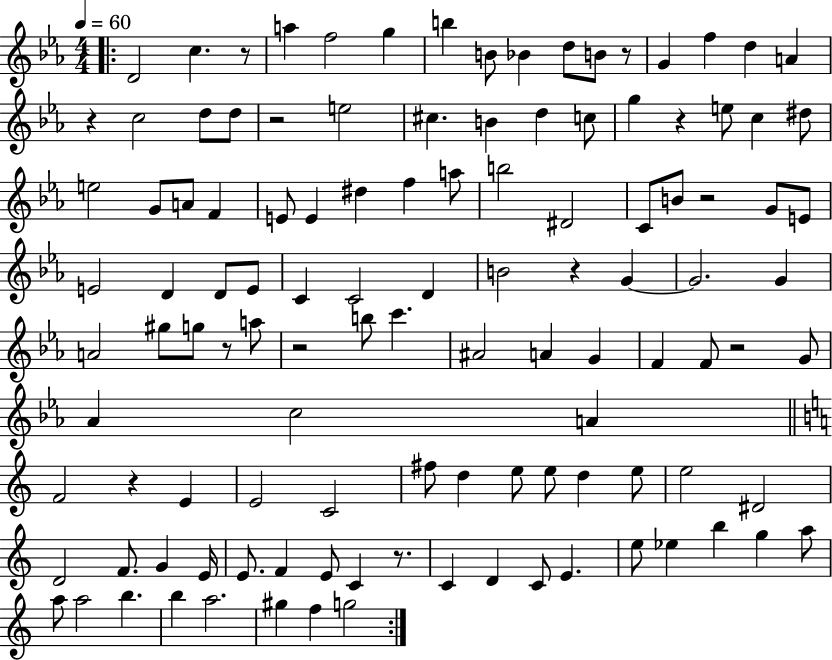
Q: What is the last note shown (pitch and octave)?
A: G5